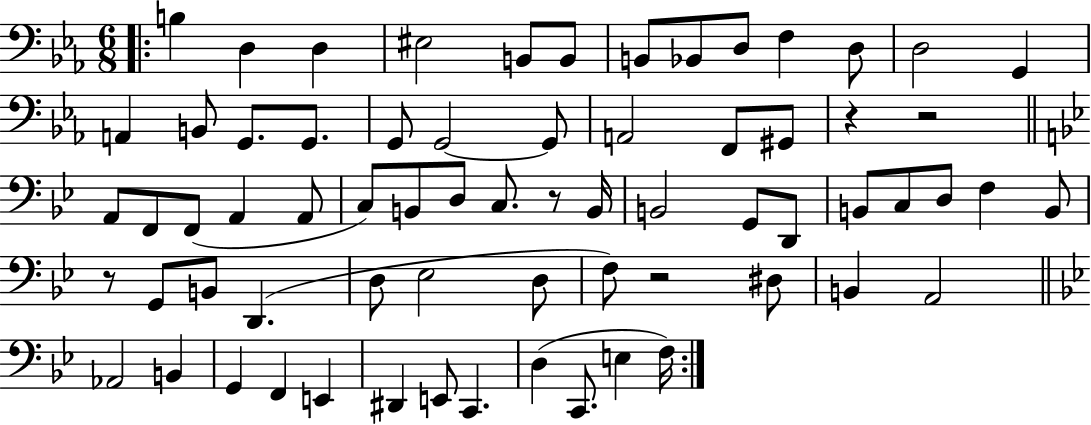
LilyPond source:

{
  \clef bass
  \numericTimeSignature
  \time 6/8
  \key ees \major
  \repeat volta 2 { \bar ".|:" b4 d4 d4 | eis2 b,8 b,8 | b,8 bes,8 d8 f4 d8 | d2 g,4 | \break a,4 b,8 g,8. g,8. | g,8 g,2~ g,8 | a,2 f,8 gis,8 | r4 r2 | \break \bar "||" \break \key bes \major a,8 f,8 f,8( a,4 a,8 | c8) b,8 d8 c8. r8 b,16 | b,2 g,8 d,8 | b,8 c8 d8 f4 b,8 | \break r8 g,8 b,8 d,4.( | d8 ees2 d8 | f8) r2 dis8 | b,4 a,2 | \break \bar "||" \break \key bes \major aes,2 b,4 | g,4 f,4 e,4 | dis,4 e,8 c,4. | d4( c,8. e4 f16) | \break }
}